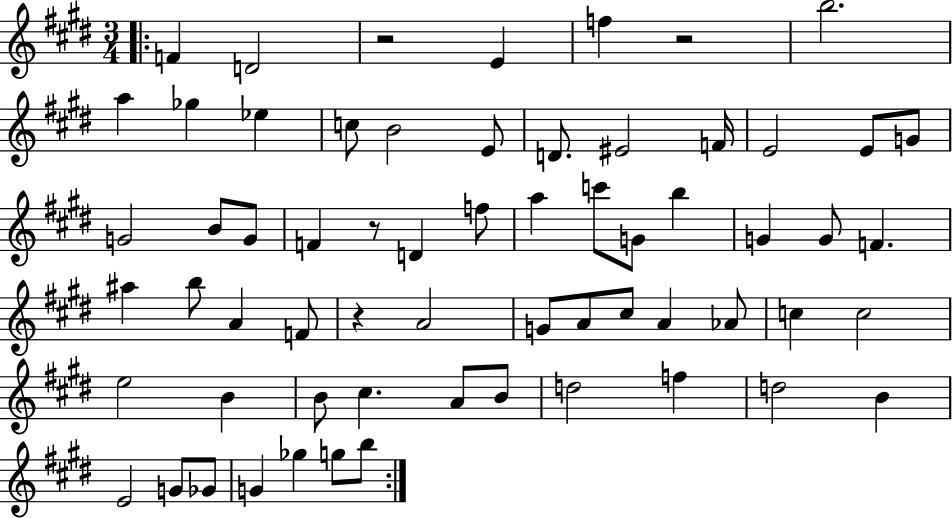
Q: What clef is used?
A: treble